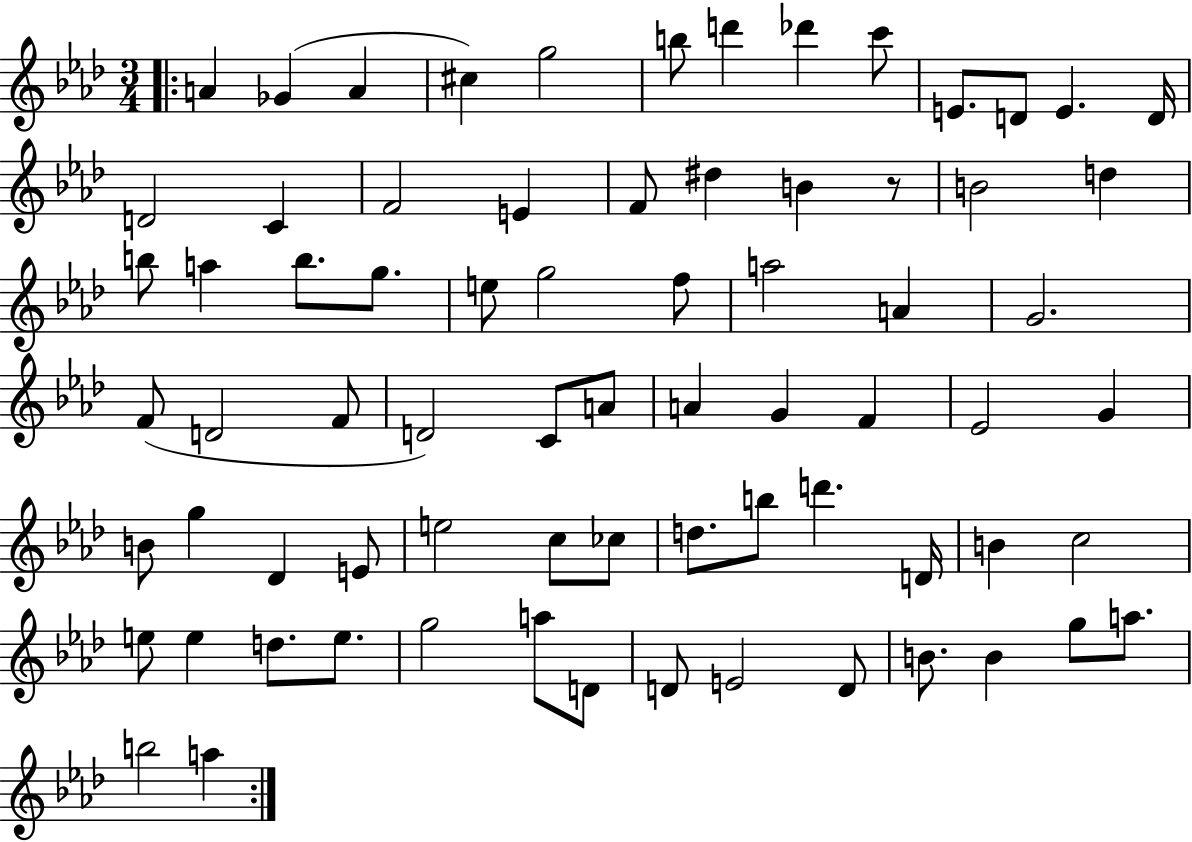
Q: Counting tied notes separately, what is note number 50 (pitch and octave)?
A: Cb5